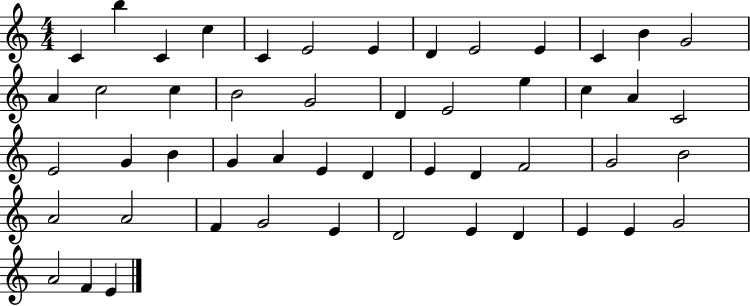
C4/q B5/q C4/q C5/q C4/q E4/h E4/q D4/q E4/h E4/q C4/q B4/q G4/h A4/q C5/h C5/q B4/h G4/h D4/q E4/h E5/q C5/q A4/q C4/h E4/h G4/q B4/q G4/q A4/q E4/q D4/q E4/q D4/q F4/h G4/h B4/h A4/h A4/h F4/q G4/h E4/q D4/h E4/q D4/q E4/q E4/q G4/h A4/h F4/q E4/q